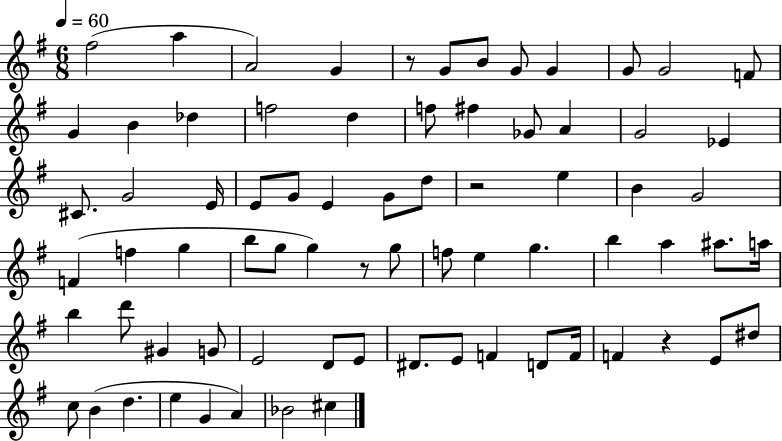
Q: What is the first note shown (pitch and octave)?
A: F#5